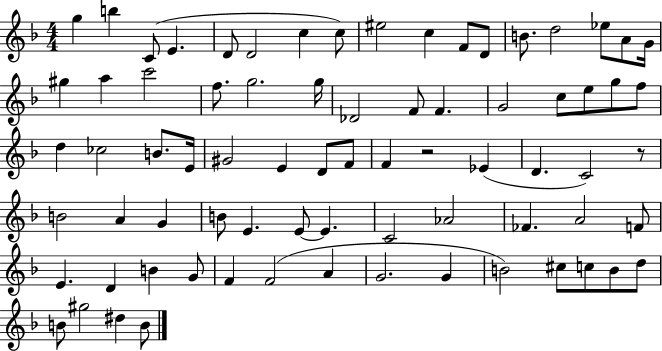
{
  \clef treble
  \numericTimeSignature
  \time 4/4
  \key f \major
  g''4 b''4 c'8( e'4. | d'8 d'2 c''4 c''8) | eis''2 c''4 f'8 d'8 | b'8. d''2 ees''8 a'8 g'16 | \break gis''4 a''4 c'''2 | f''8. g''2. g''16 | des'2 f'8 f'4. | g'2 c''8 e''8 g''8 f''8 | \break d''4 ces''2 b'8. e'16 | gis'2 e'4 d'8 f'8 | f'4 r2 ees'4( | d'4. c'2) r8 | \break b'2 a'4 g'4 | b'8 e'4. e'8~ e'4. | c'2 aes'2 | fes'4. a'2 f'8 | \break e'4. d'4 b'4 g'8 | f'4 f'2( a'4 | g'2. g'4 | b'2) cis''8 c''8 b'8 d''8 | \break b'8 gis''2 dis''4 b'8 | \bar "|."
}